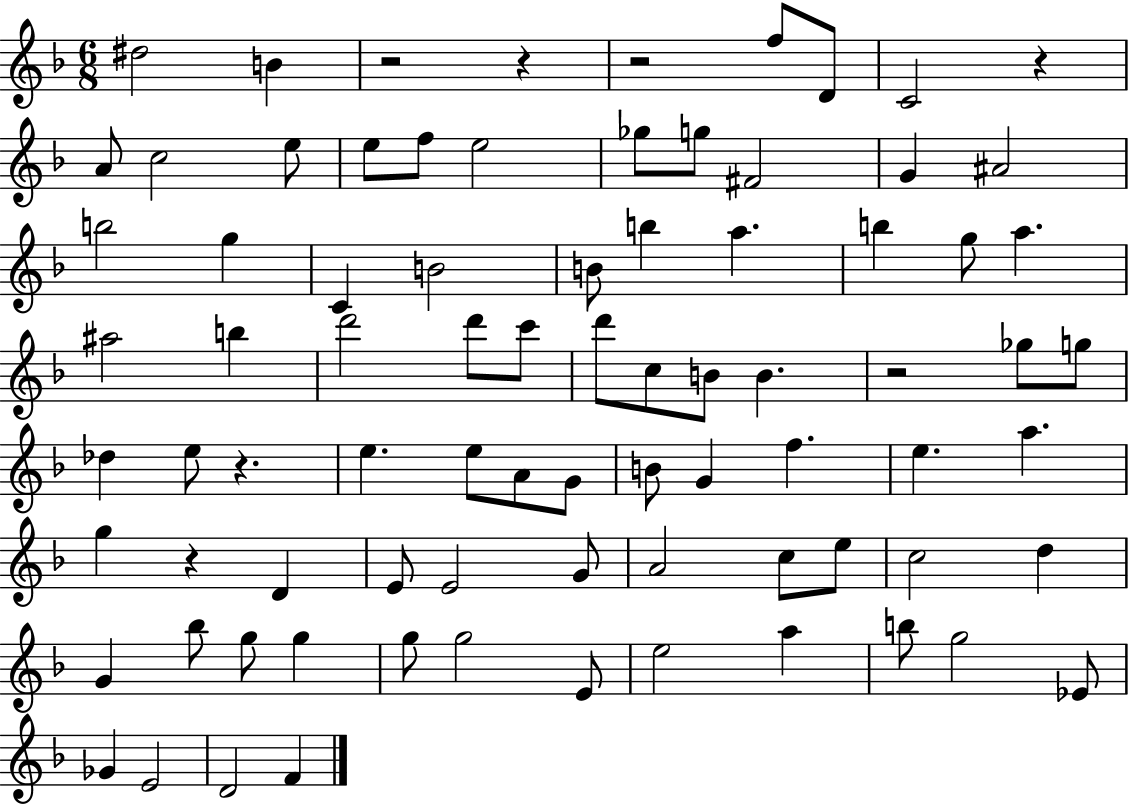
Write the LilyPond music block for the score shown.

{
  \clef treble
  \numericTimeSignature
  \time 6/8
  \key f \major
  dis''2 b'4 | r2 r4 | r2 f''8 d'8 | c'2 r4 | \break a'8 c''2 e''8 | e''8 f''8 e''2 | ges''8 g''8 fis'2 | g'4 ais'2 | \break b''2 g''4 | c'4 b'2 | b'8 b''4 a''4. | b''4 g''8 a''4. | \break ais''2 b''4 | d'''2 d'''8 c'''8 | d'''8 c''8 b'8 b'4. | r2 ges''8 g''8 | \break des''4 e''8 r4. | e''4. e''8 a'8 g'8 | b'8 g'4 f''4. | e''4. a''4. | \break g''4 r4 d'4 | e'8 e'2 g'8 | a'2 c''8 e''8 | c''2 d''4 | \break g'4 bes''8 g''8 g''4 | g''8 g''2 e'8 | e''2 a''4 | b''8 g''2 ees'8 | \break ges'4 e'2 | d'2 f'4 | \bar "|."
}